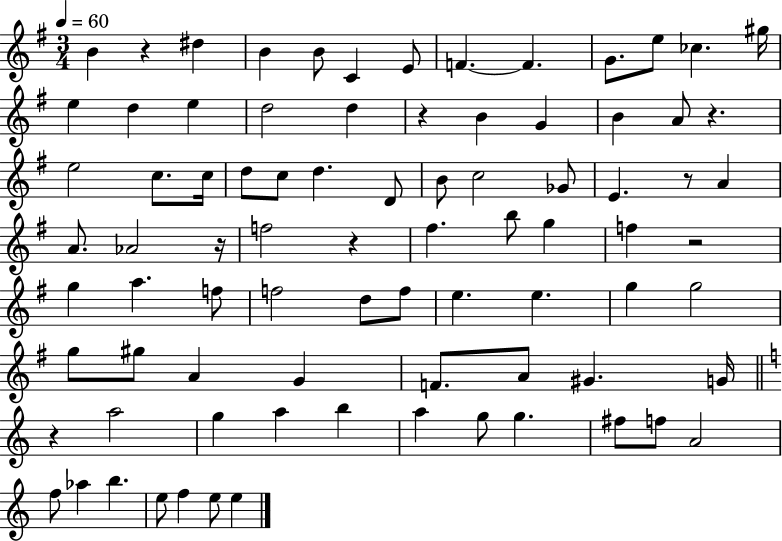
B4/q R/q D#5/q B4/q B4/e C4/q E4/e F4/q. F4/q. G4/e. E5/e Cb5/q. G#5/s E5/q D5/q E5/q D5/h D5/q R/q B4/q G4/q B4/q A4/e R/q. E5/h C5/e. C5/s D5/e C5/e D5/q. D4/e B4/e C5/h Gb4/e E4/q. R/e A4/q A4/e. Ab4/h R/s F5/h R/q F#5/q. B5/e G5/q F5/q R/h G5/q A5/q. F5/e F5/h D5/e F5/e E5/q. E5/q. G5/q G5/h G5/e G#5/e A4/q G4/q F4/e. A4/e G#4/q. G4/s R/q A5/h G5/q A5/q B5/q A5/q G5/e G5/q. F#5/e F5/e A4/h F5/e Ab5/q B5/q. E5/e F5/q E5/e E5/q